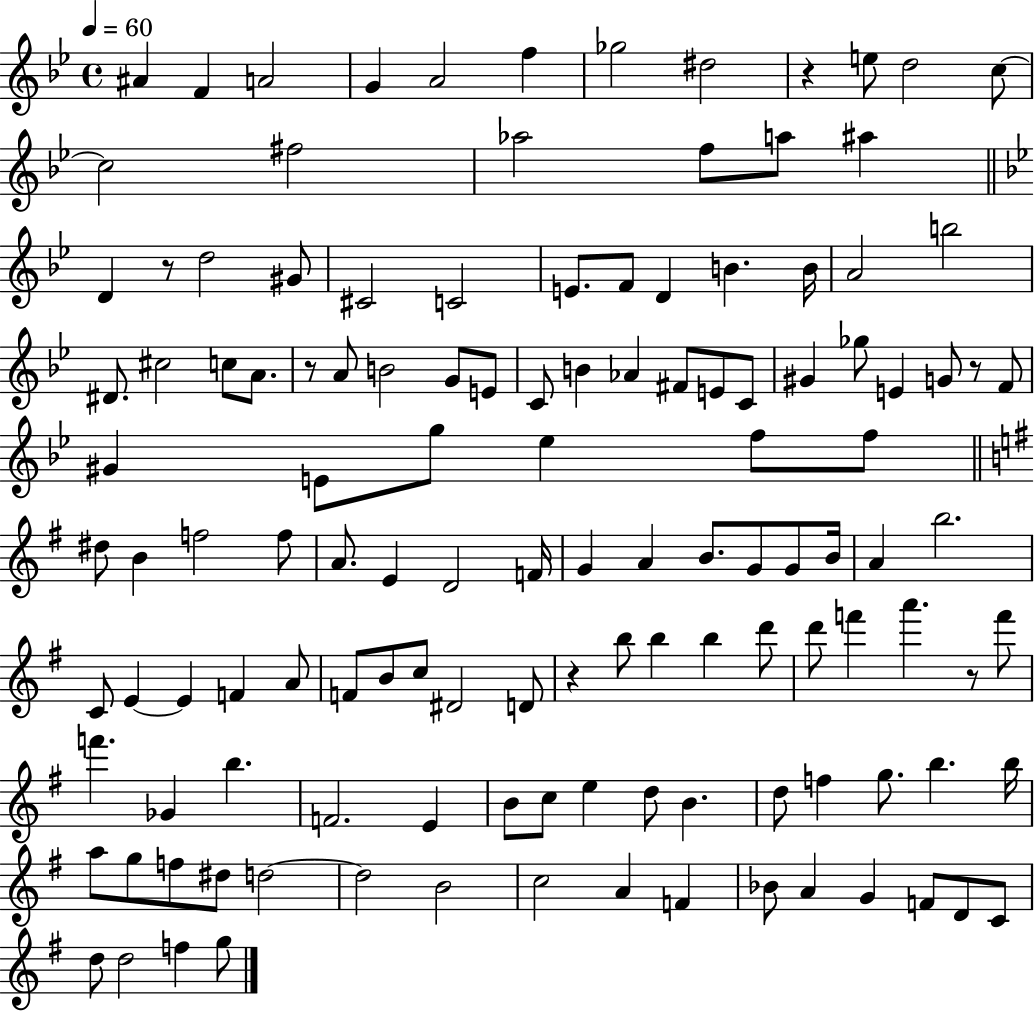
{
  \clef treble
  \time 4/4
  \defaultTimeSignature
  \key bes \major
  \tempo 4 = 60
  ais'4 f'4 a'2 | g'4 a'2 f''4 | ges''2 dis''2 | r4 e''8 d''2 c''8~ | \break c''2 fis''2 | aes''2 f''8 a''8 ais''4 | \bar "||" \break \key bes \major d'4 r8 d''2 gis'8 | cis'2 c'2 | e'8. f'8 d'4 b'4. b'16 | a'2 b''2 | \break dis'8. cis''2 c''8 a'8. | r8 a'8 b'2 g'8 e'8 | c'8 b'4 aes'4 fis'8 e'8 c'8 | gis'4 ges''8 e'4 g'8 r8 f'8 | \break gis'4 e'8 g''8 ees''4 f''8 f''8 | \bar "||" \break \key e \minor dis''8 b'4 f''2 f''8 | a'8. e'4 d'2 f'16 | g'4 a'4 b'8. g'8 g'8 b'16 | a'4 b''2. | \break c'8 e'4~ e'4 f'4 a'8 | f'8 b'8 c''8 dis'2 d'8 | r4 b''8 b''4 b''4 d'''8 | d'''8 f'''4 a'''4. r8 f'''8 | \break f'''4. ges'4 b''4. | f'2. e'4 | b'8 c''8 e''4 d''8 b'4. | d''8 f''4 g''8. b''4. b''16 | \break a''8 g''8 f''8 dis''8 d''2~ | d''2 b'2 | c''2 a'4 f'4 | bes'8 a'4 g'4 f'8 d'8 c'8 | \break d''8 d''2 f''4 g''8 | \bar "|."
}